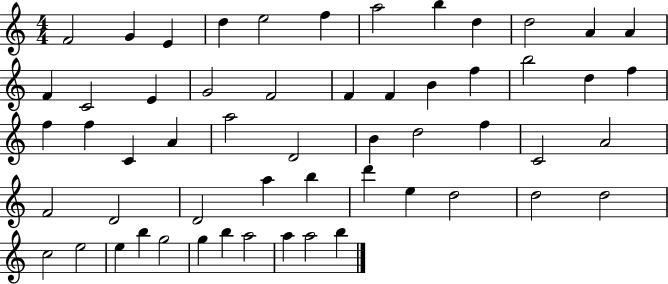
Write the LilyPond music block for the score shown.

{
  \clef treble
  \numericTimeSignature
  \time 4/4
  \key c \major
  f'2 g'4 e'4 | d''4 e''2 f''4 | a''2 b''4 d''4 | d''2 a'4 a'4 | \break f'4 c'2 e'4 | g'2 f'2 | f'4 f'4 b'4 f''4 | b''2 d''4 f''4 | \break f''4 f''4 c'4 a'4 | a''2 d'2 | b'4 d''2 f''4 | c'2 a'2 | \break f'2 d'2 | d'2 a''4 b''4 | d'''4 e''4 d''2 | d''2 d''2 | \break c''2 e''2 | e''4 b''4 g''2 | g''4 b''4 a''2 | a''4 a''2 b''4 | \break \bar "|."
}